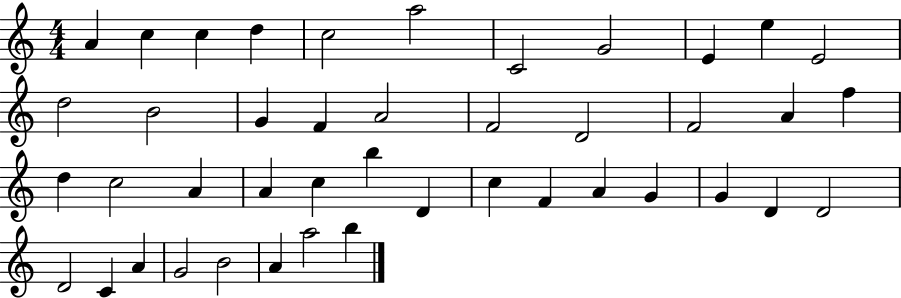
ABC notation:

X:1
T:
M:4/4
L:1/8
K:C
A2 c2 c2 d2 | c4 a4 | C4 G4 | E2 e2 E4 |
d4 B4 | G2 F2 A4 | F4 D4 | F4 A2 f2 |
d2 c4 A2 | A2 c2 b2 D2 | c2 F2 A2 G2 | G2 D2 D4 |
D4 C2 A2 | G4 B4 | A2 a4 b2 |]